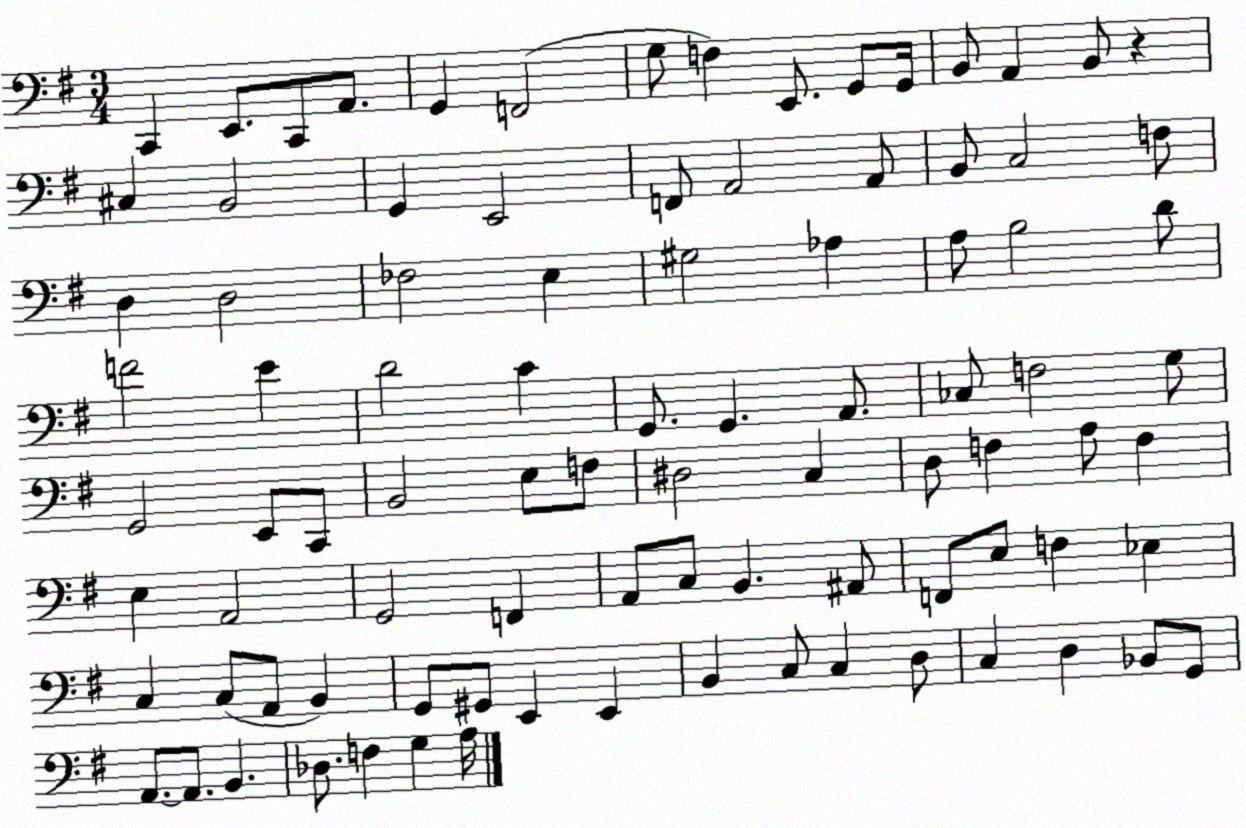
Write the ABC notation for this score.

X:1
T:
M:3/4
L:1/8
K:G clef=bass
C,,2 E,,3/2 C,, A,,3/2 | G,,2 (=F,,4 | G, =F,2) E,,3/2 G,, G,,/2 | B,, A,,2 B,, z2 |
^C,2 B,,4 | G,,2 E,,4 | =F,, A,,4 A,, | B,, C,4 =F, |
D,2 D,4 | _F,4 E,2 | ^G,4 _A,2 | A, B,4 D |
=F4 E2 | D4 C2 | G,,3/2 G,,3 A,,3/2 | _C, =F,4 G, |
G,,4 E,, C,, | B,,4 E, =F, | ^D,4 C,2 | D, =F,2 A, =F,2 |
E,2 A,,4 | G,,4 =F,,2 | A,, C, B,,3 ^A,, | =F,, E, =F,2 _E,2 |
C,2 (C, A,, B,,2) | G,, ^G,, E,,2 E,,2 | B,,2 C, C,2 D, | C,2 D,2 _B,, G,, |
A,,3/2- A,,3/2 B,,3 | _D,3/2 =F,2 G,2 A,/2 |]